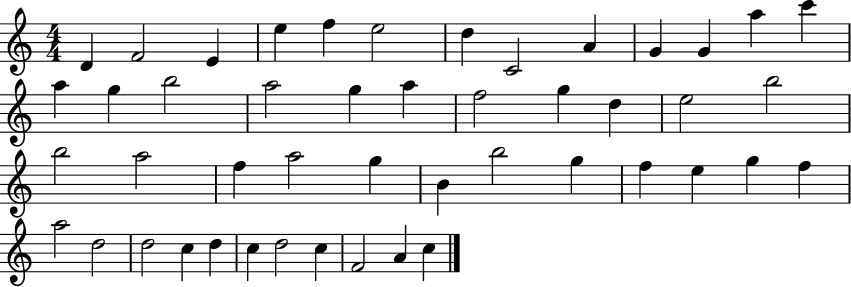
{
  \clef treble
  \numericTimeSignature
  \time 4/4
  \key c \major
  d'4 f'2 e'4 | e''4 f''4 e''2 | d''4 c'2 a'4 | g'4 g'4 a''4 c'''4 | \break a''4 g''4 b''2 | a''2 g''4 a''4 | f''2 g''4 d''4 | e''2 b''2 | \break b''2 a''2 | f''4 a''2 g''4 | b'4 b''2 g''4 | f''4 e''4 g''4 f''4 | \break a''2 d''2 | d''2 c''4 d''4 | c''4 d''2 c''4 | f'2 a'4 c''4 | \break \bar "|."
}